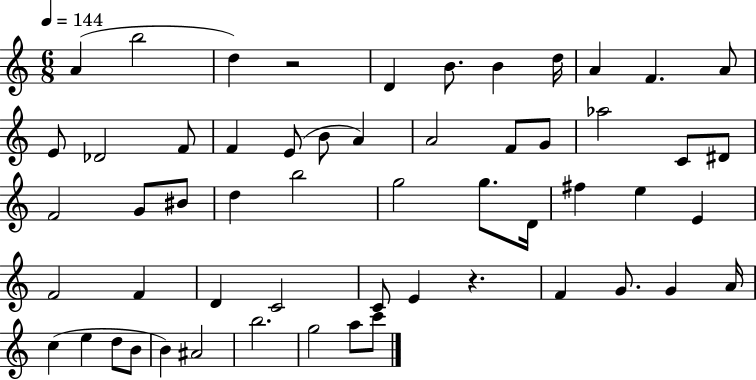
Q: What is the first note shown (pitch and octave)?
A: A4